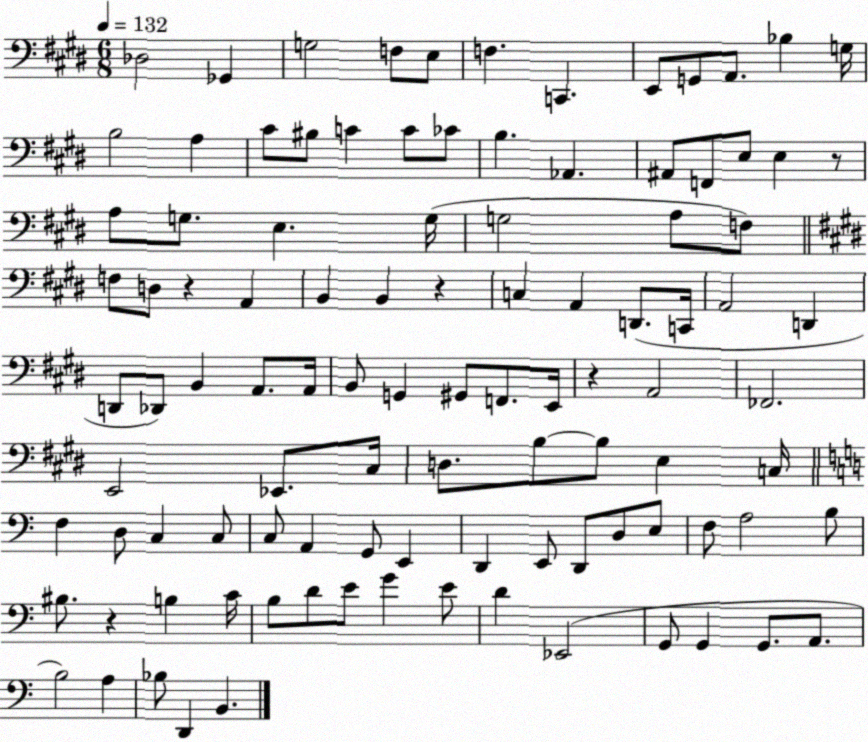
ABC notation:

X:1
T:
M:6/8
L:1/8
Q:1/4=132
K:E clef=bass
_D,4 _G,,2 | =G,4 =F, E, | =F,3 =C,,3 | E,, =G,, A,,3/2 _B,2 =G,/2 |
B,4 A,2 | C ^B, =C2 =C _C | B,3 _A,,3 | ^A,, =F,, E, E,2 z |
A, =G,3/2 E,3 (=G,/2 | =G,4 A, =F,) ||
K:E clef=bass
=F, =D, z2 A,,2 | B,,2 B,,2 z2 | =C,2 A,,2 (=D,,3/2 =C,,/2 | A,,4 =D,,2 |
=D,, _D,,) B,,2 A,,3/2 A,,/2 | B,, =G,,2 ^G,, =F,,3/2 E,,/2 | z2 A,,4 | _F,,6 |
E,,4 _E,,3/2 C,/2 | =D,3/2 B,- B, E,2 =C,/2 ||
K:C clef=bass
F,2 D, C,2 C, | C, A,,2 G,, E,,2 | D,,2 E,, D,, D, E, | F, A,4 B, |
^B,3/2 z2 =B,2 C/2 | B, D E G2 E | D2 (_E,,4 | G,, G,,2 G,,3/2 A,,3/2 |
B,4) A,2 | _B, D,,2 =B,,3 |]